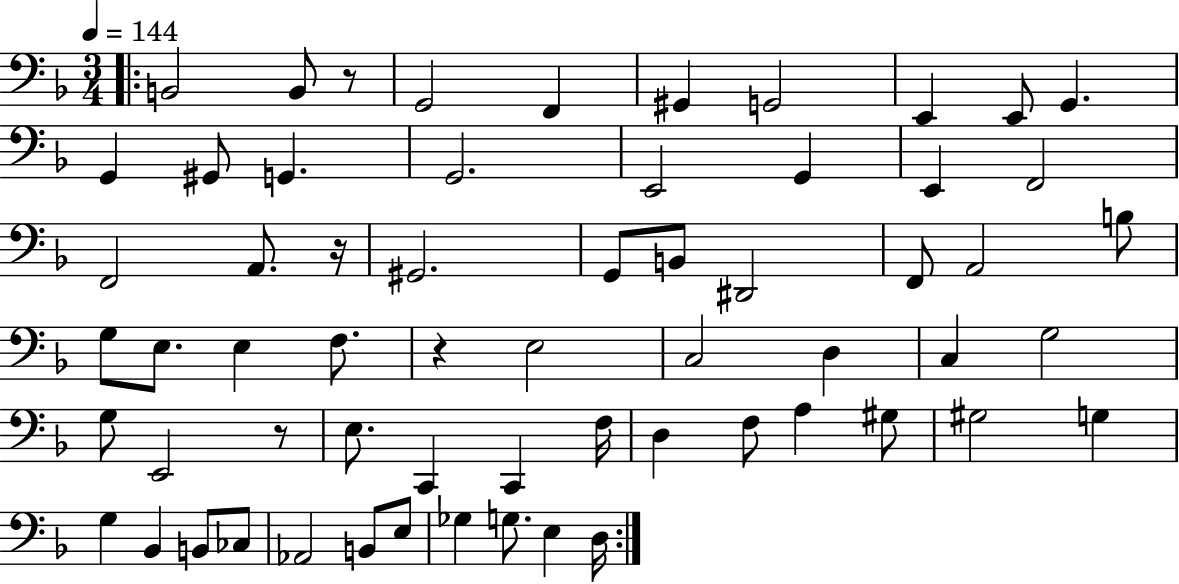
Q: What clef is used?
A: bass